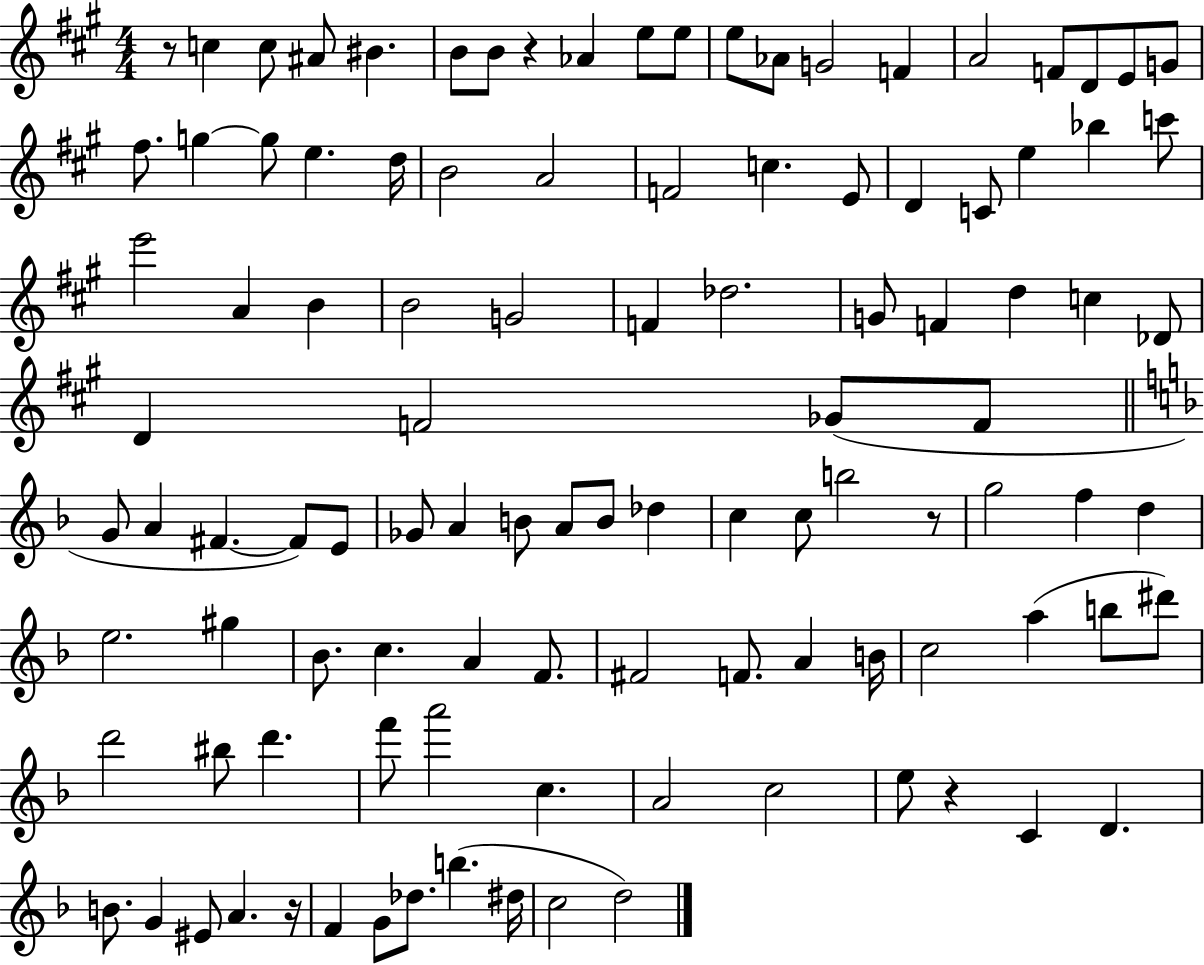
X:1
T:
M:4/4
L:1/8
K:A
z =c2 =c ^A ^B3 | B B z2 _A2 e e | e _A =G4 =F2 | A4 =F D E =G |
f3/2 =g2- =g e3 d/2 | B4 A4 | =F4 =c3 E | D2 =C e2 _b2 =c' |
e'4 A2 B2 | B4 =G4 | =F2 _d6 | =G =F2 d2 =c2 _D |
D2 =F4 (_G =F ||
K:Dm
G A2 ^F3- ^F) E | _G A2 =B A =B _d2 | c2 c =b4 z | g4 f2 d2 |
e6 ^g2 | B3/2 c3 A2 F3/2 | ^F4 =F3/2 A2 =B/2 | c4 (a2 =b ^d') |
d'4 ^b d'3 | f' a'4 c3 | A4 c4 | e z2 C2 D3 |
=B3/2 G2 ^E A3 z/2 | F2 G _d3/2 (=b3 ^d/2 | c4 d4) |]